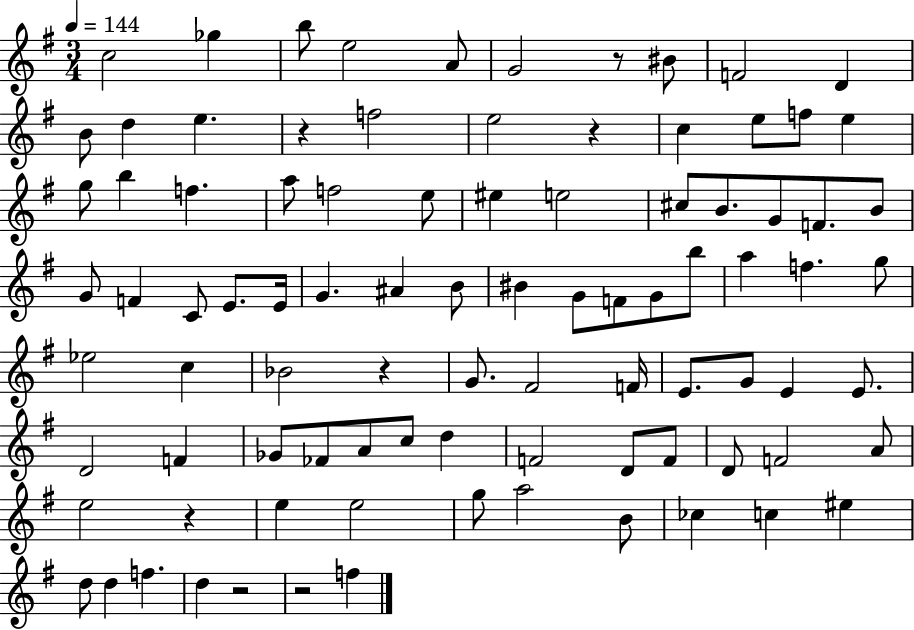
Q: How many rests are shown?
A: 7